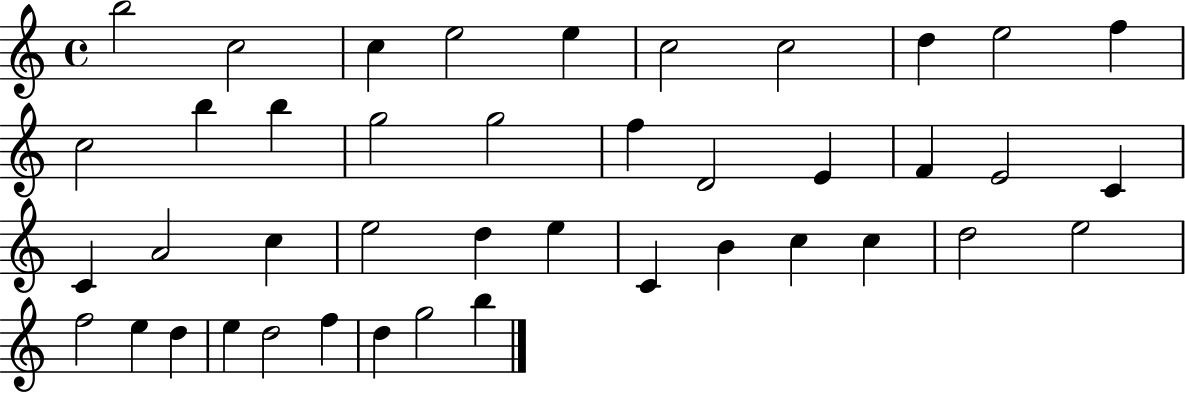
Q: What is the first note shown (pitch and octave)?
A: B5